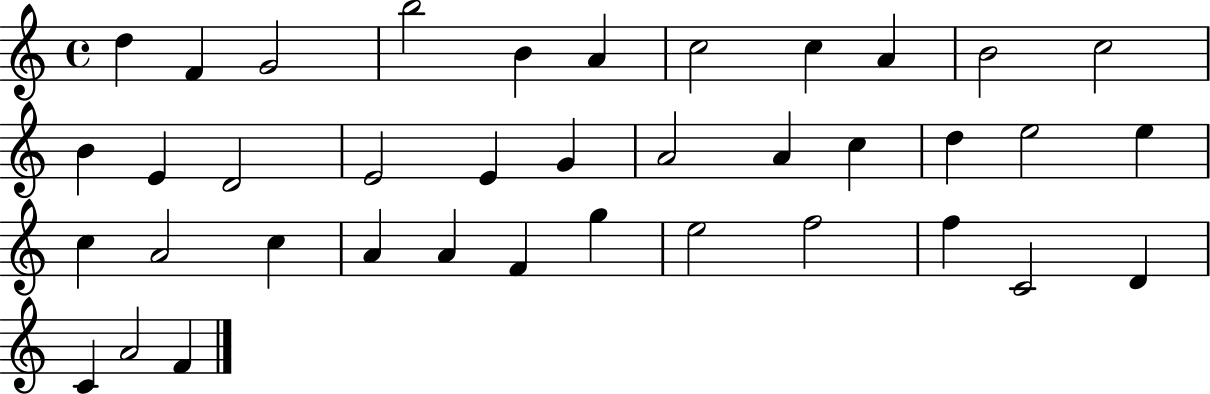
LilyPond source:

{
  \clef treble
  \time 4/4
  \defaultTimeSignature
  \key c \major
  d''4 f'4 g'2 | b''2 b'4 a'4 | c''2 c''4 a'4 | b'2 c''2 | \break b'4 e'4 d'2 | e'2 e'4 g'4 | a'2 a'4 c''4 | d''4 e''2 e''4 | \break c''4 a'2 c''4 | a'4 a'4 f'4 g''4 | e''2 f''2 | f''4 c'2 d'4 | \break c'4 a'2 f'4 | \bar "|."
}